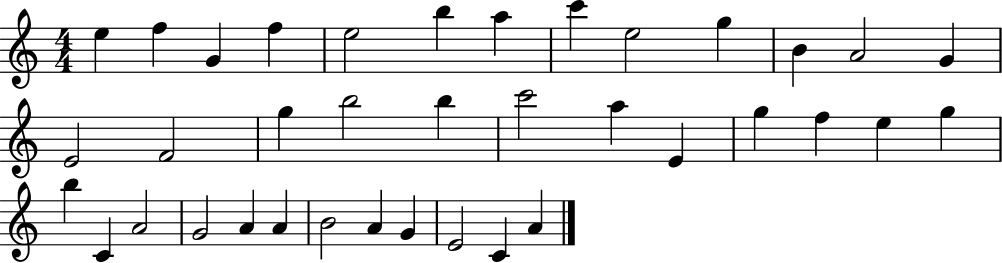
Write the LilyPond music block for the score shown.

{
  \clef treble
  \numericTimeSignature
  \time 4/4
  \key c \major
  e''4 f''4 g'4 f''4 | e''2 b''4 a''4 | c'''4 e''2 g''4 | b'4 a'2 g'4 | \break e'2 f'2 | g''4 b''2 b''4 | c'''2 a''4 e'4 | g''4 f''4 e''4 g''4 | \break b''4 c'4 a'2 | g'2 a'4 a'4 | b'2 a'4 g'4 | e'2 c'4 a'4 | \break \bar "|."
}